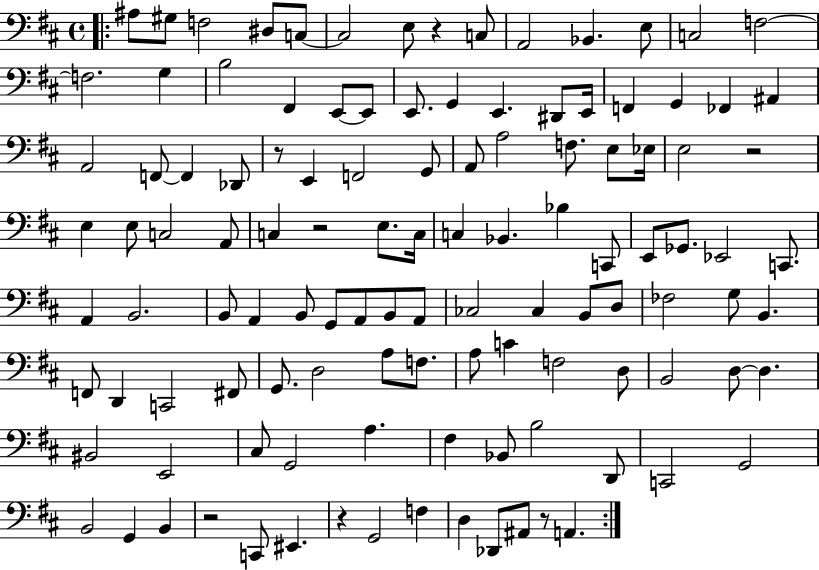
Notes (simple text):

A#3/e G#3/e F3/h D#3/e C3/e C3/h E3/e R/q C3/e A2/h Bb2/q. E3/e C3/h F3/h F3/h. G3/q B3/h F#2/q E2/e E2/e E2/e. G2/q E2/q. D#2/e E2/s F2/q G2/q Fb2/q A#2/q A2/h F2/e F2/q Db2/e R/e E2/q F2/h G2/e A2/e A3/h F3/e. E3/e Eb3/s E3/h R/h E3/q E3/e C3/h A2/e C3/q R/h E3/e. C3/s C3/q Bb2/q. Bb3/q C2/e E2/e Gb2/e. Eb2/h C2/e. A2/q B2/h. B2/e A2/q B2/e G2/e A2/e B2/e A2/e Cb3/h Cb3/q B2/e D3/e Fb3/h G3/e B2/q. F2/e D2/q C2/h F#2/e G2/e. D3/h A3/e F3/e. A3/e C4/q F3/h D3/e B2/h D3/e D3/q. B#2/h E2/h C#3/e G2/h A3/q. F#3/q Bb2/e B3/h D2/e C2/h G2/h B2/h G2/q B2/q R/h C2/e E#2/q. R/q G2/h F3/q D3/q Db2/e A#2/e R/e A2/q.